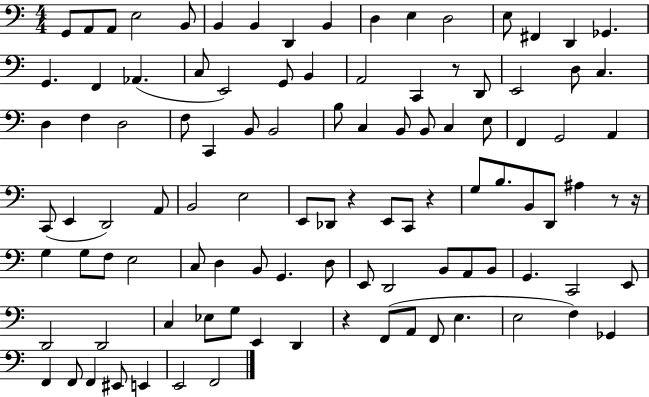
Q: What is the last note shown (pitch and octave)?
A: F2